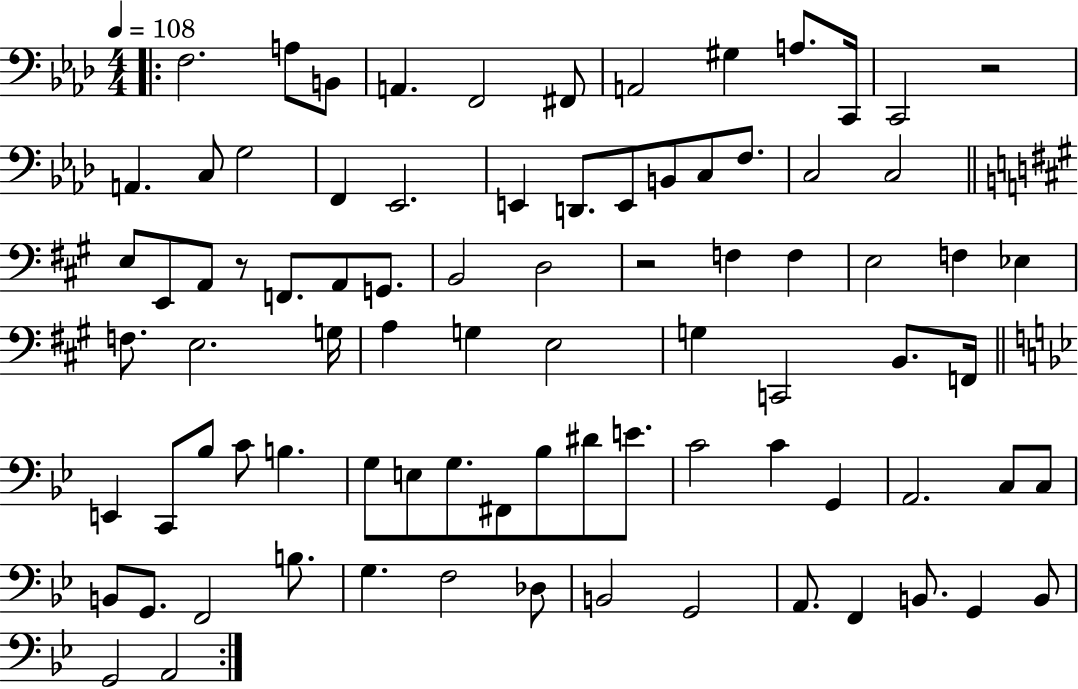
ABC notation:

X:1
T:
M:4/4
L:1/8
Q:1/4=108
K:Ab clef=bass
|: F,6 =A, =B,, | =A,,3 F,,4 ^F,, | =A,,4 ^G,2 =A,3/2 C,,/2 | C,,4 z4 |
=A,,3 C, G,4 | F,,2 E,,6 | =E,,2 =D,,3/2 =E,, =B,, C, F,3/2 | C,4 C,4 ||
K:A clef=bass
E, E,, A,, z =F,,3/2 A,, =G,,3/2 | B,,4 D,4 | z4 =F,2 =F,2 | E,4 =F,2 _E,2 |
=F,3/2 E,6 =G,/2 | A,2 =G,2 E,4 | =G,2 =C,,4 B,,3/2 =F,,/2 ||
K:Bb clef=bass
=E,,2 C,, B, C =B,3 | G, =E, G,3/2 ^F,, B, ^D =E3/2 | C4 C2 G,,2 | A,,6 C, C, |
=B,, G,,3/2 F,,4 =B,3/2 | G,3 F,4 _D, | =B,,4 G,,4 | A,,3/2 F,,2 =B,,3/2 G,,2 =B,, |
G,,4 A,,4 :|